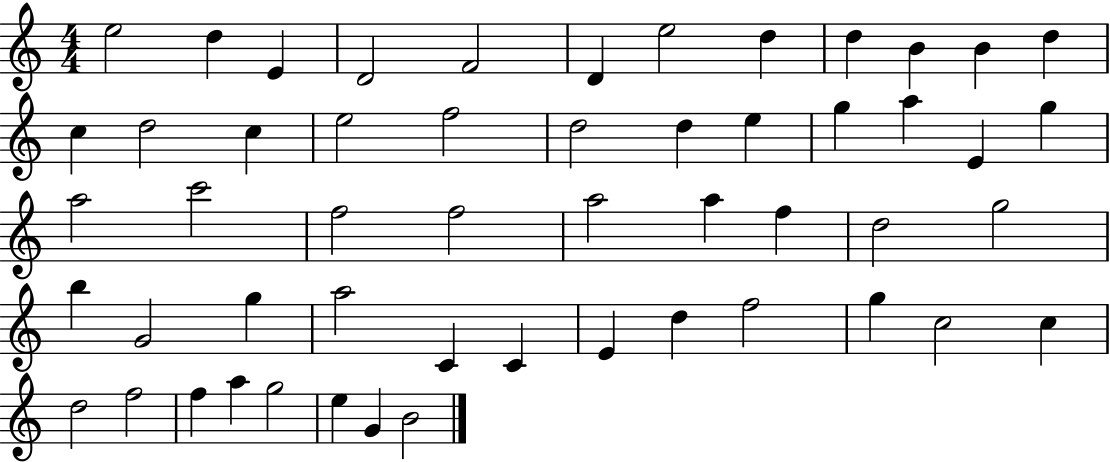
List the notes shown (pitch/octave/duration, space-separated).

E5/h D5/q E4/q D4/h F4/h D4/q E5/h D5/q D5/q B4/q B4/q D5/q C5/q D5/h C5/q E5/h F5/h D5/h D5/q E5/q G5/q A5/q E4/q G5/q A5/h C6/h F5/h F5/h A5/h A5/q F5/q D5/h G5/h B5/q G4/h G5/q A5/h C4/q C4/q E4/q D5/q F5/h G5/q C5/h C5/q D5/h F5/h F5/q A5/q G5/h E5/q G4/q B4/h